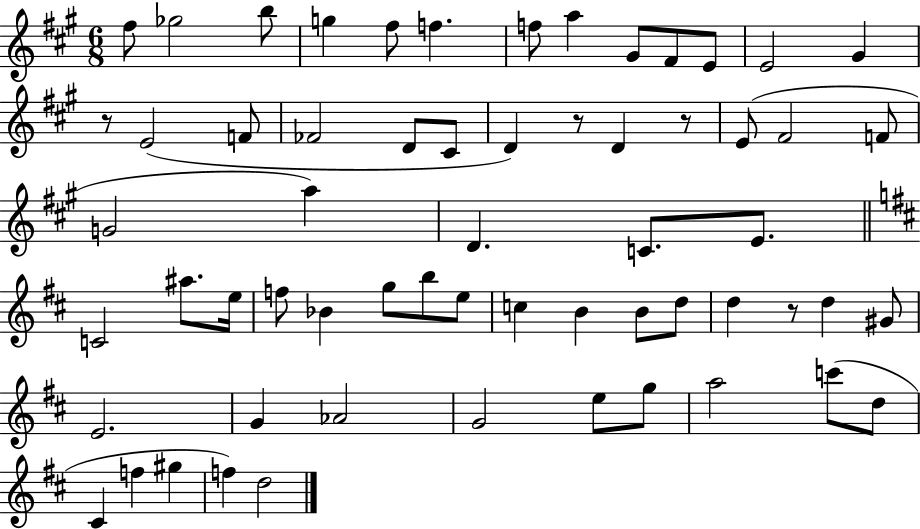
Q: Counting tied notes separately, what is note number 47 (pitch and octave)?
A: G4